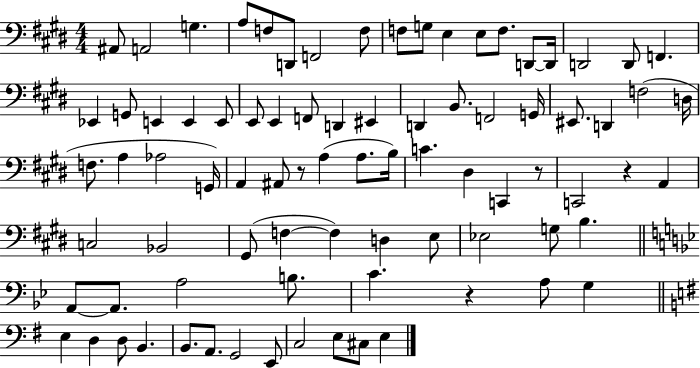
X:1
T:
M:4/4
L:1/8
K:E clef=bass
^A,, =A,,4 =G,3 | A, =F, =D,, =F,,4 =F, | =F, =G, E,2 E, =F,3/2 =D,,- =D,,/2 | =D,,4 =D,, =F,,3 |
_E,,2 =G,, =E,,2 =E,,2 =E,, | E,, E,,2 =F,, =D,,2 ^E,,2 | =D,,2 B,,3/2 =F,,4 =G,,/2 | ^E,,3/2 =D,,2 (=F,4 =D,/2 |
=F,3/2 A,2 _A,4 =G,,/2) | A,,2 ^A,, z (=A,2 =A,3/2 B,/2) | =C3 D,2 =C,,2 z | =C,,4 z2 A,,2 |
=C,4 _B,,4 | (G,, =F,2- =F,2) =D,2 E, | _E,4 =G, B,3 ||
K:Bb clef=bass
A,,- A,,3/2 A,4 =B,3/2 | C3 z2 A, G,2 ||
K:G clef=bass
E,2 D,2 D, B,,3 | B,,3/2 A,,3/2 G,,4 E,, | C,4 E, ^C, E,2 |]